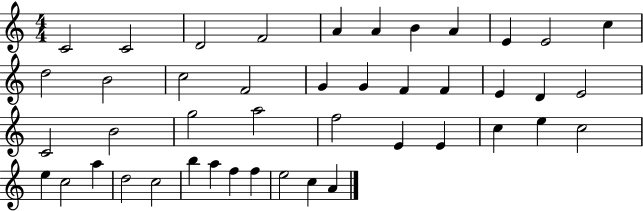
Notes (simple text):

C4/h C4/h D4/h F4/h A4/q A4/q B4/q A4/q E4/q E4/h C5/q D5/h B4/h C5/h F4/h G4/q G4/q F4/q F4/q E4/q D4/q E4/h C4/h B4/h G5/h A5/h F5/h E4/q E4/q C5/q E5/q C5/h E5/q C5/h A5/q D5/h C5/h B5/q A5/q F5/q F5/q E5/h C5/q A4/q